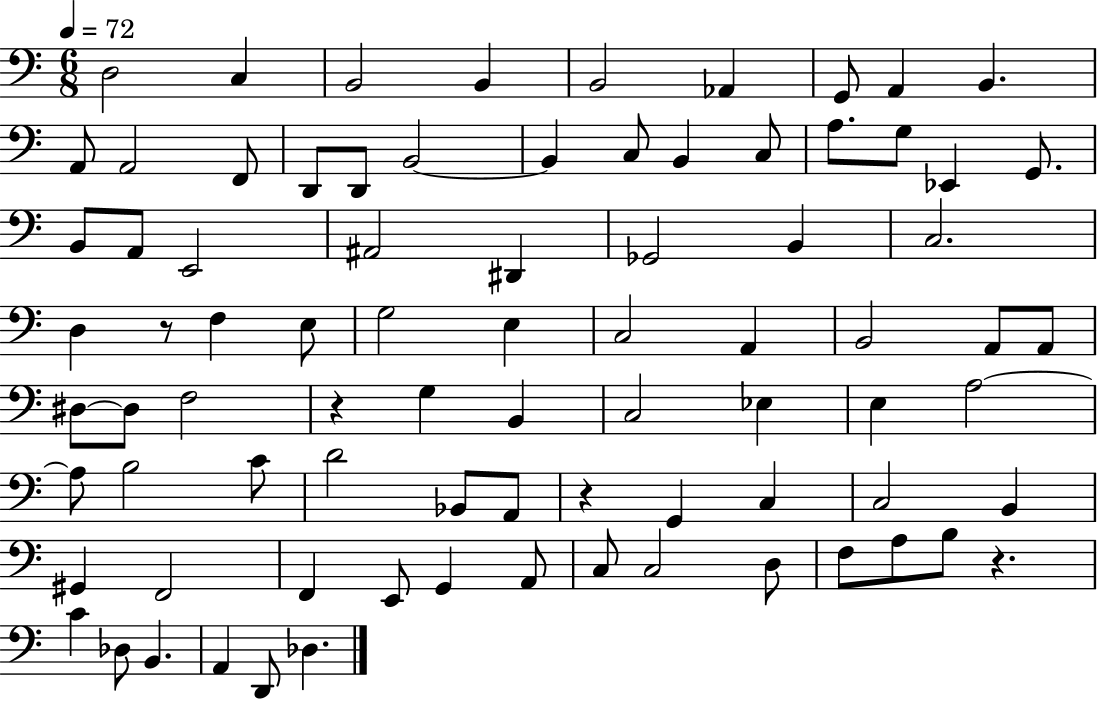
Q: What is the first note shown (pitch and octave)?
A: D3